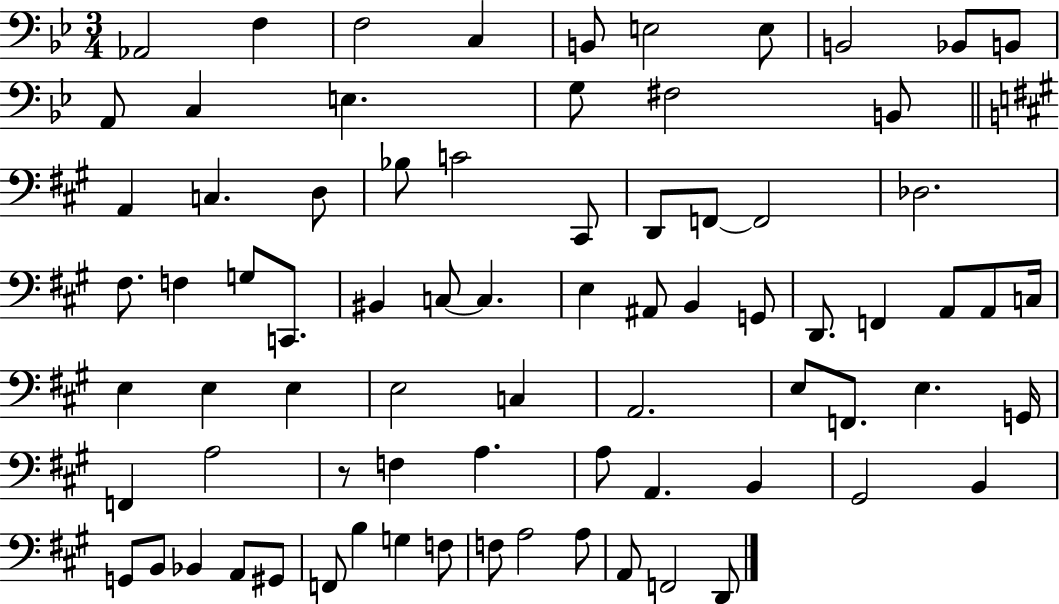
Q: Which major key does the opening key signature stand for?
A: Bb major